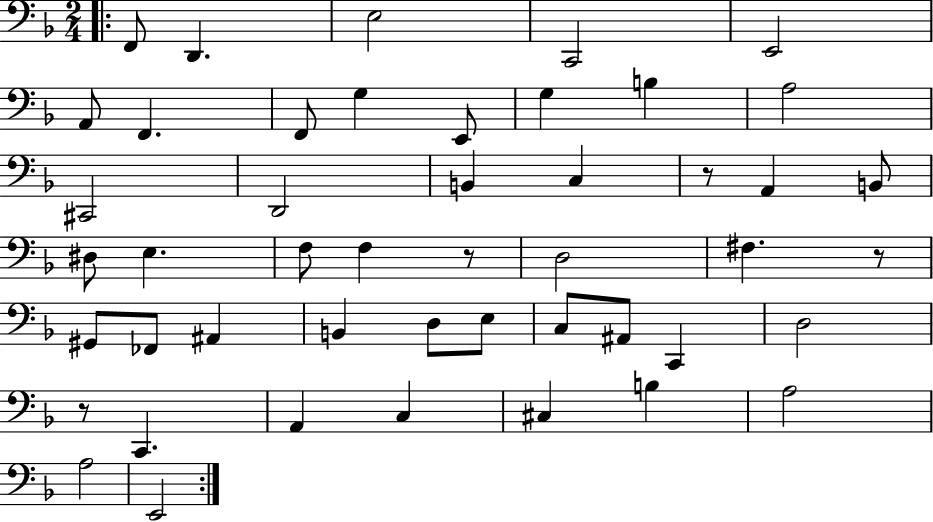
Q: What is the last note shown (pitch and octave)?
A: E2